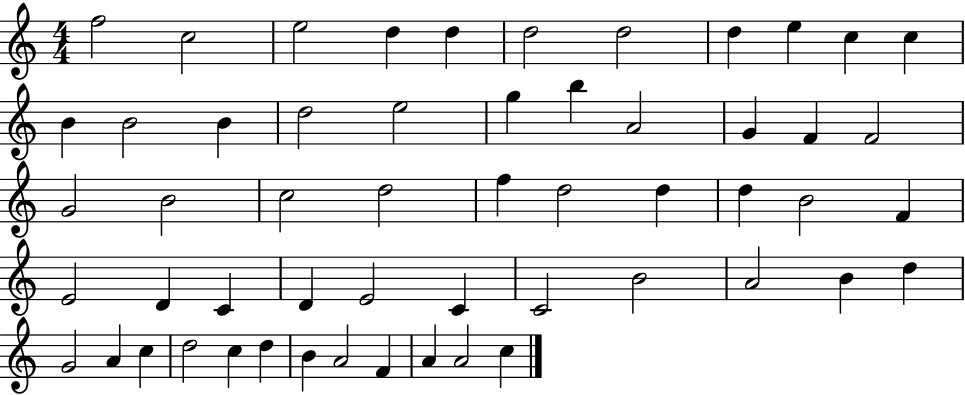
F5/h C5/h E5/h D5/q D5/q D5/h D5/h D5/q E5/q C5/q C5/q B4/q B4/h B4/q D5/h E5/h G5/q B5/q A4/h G4/q F4/q F4/h G4/h B4/h C5/h D5/h F5/q D5/h D5/q D5/q B4/h F4/q E4/h D4/q C4/q D4/q E4/h C4/q C4/h B4/h A4/h B4/q D5/q G4/h A4/q C5/q D5/h C5/q D5/q B4/q A4/h F4/q A4/q A4/h C5/q